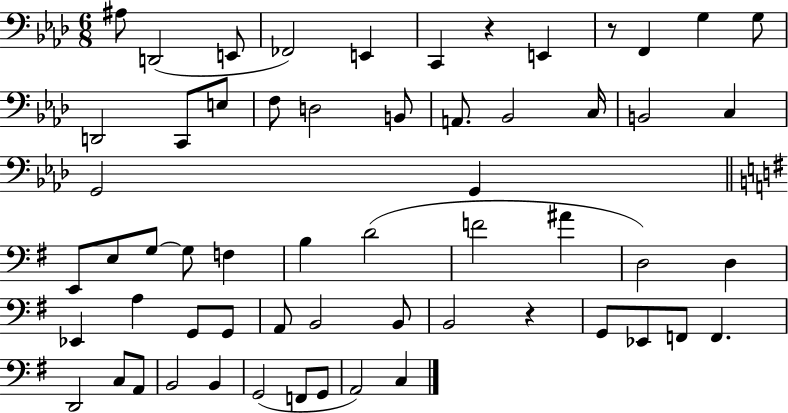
{
  \clef bass
  \numericTimeSignature
  \time 6/8
  \key aes \major
  ais8 d,2( e,8 | fes,2) e,4 | c,4 r4 e,4 | r8 f,4 g4 g8 | \break d,2 c,8 e8 | f8 d2 b,8 | a,8. bes,2 c16 | b,2 c4 | \break g,2 g,4 | \bar "||" \break \key g \major e,8 e8 g8~ g8 f4 | b4 d'2( | f'2 ais'4 | d2) d4 | \break ees,4 a4 g,8 g,8 | a,8 b,2 b,8 | b,2 r4 | g,8 ees,8 f,8 f,4. | \break d,2 c8 a,8 | b,2 b,4 | g,2( f,8 g,8 | a,2) c4 | \break \bar "|."
}